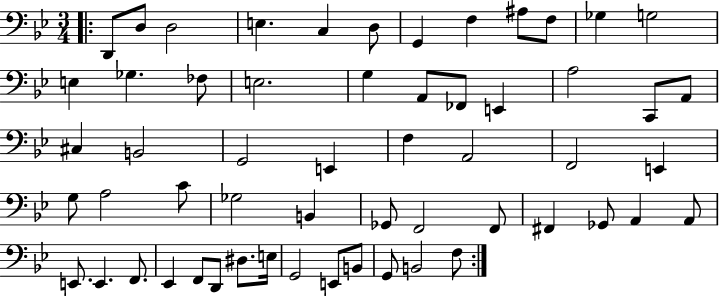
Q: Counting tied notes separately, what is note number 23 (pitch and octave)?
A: A2